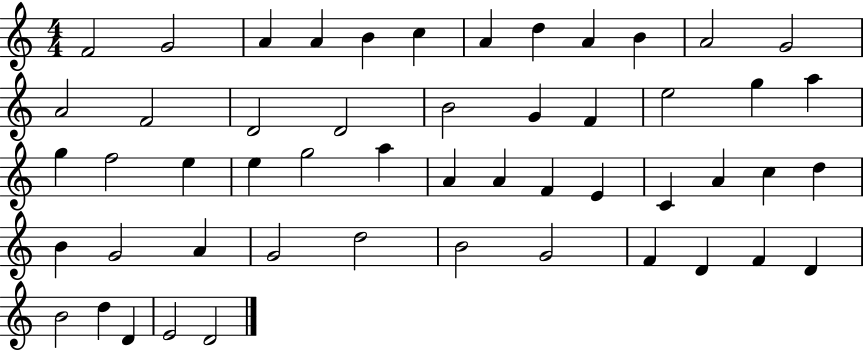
F4/h G4/h A4/q A4/q B4/q C5/q A4/q D5/q A4/q B4/q A4/h G4/h A4/h F4/h D4/h D4/h B4/h G4/q F4/q E5/h G5/q A5/q G5/q F5/h E5/q E5/q G5/h A5/q A4/q A4/q F4/q E4/q C4/q A4/q C5/q D5/q B4/q G4/h A4/q G4/h D5/h B4/h G4/h F4/q D4/q F4/q D4/q B4/h D5/q D4/q E4/h D4/h